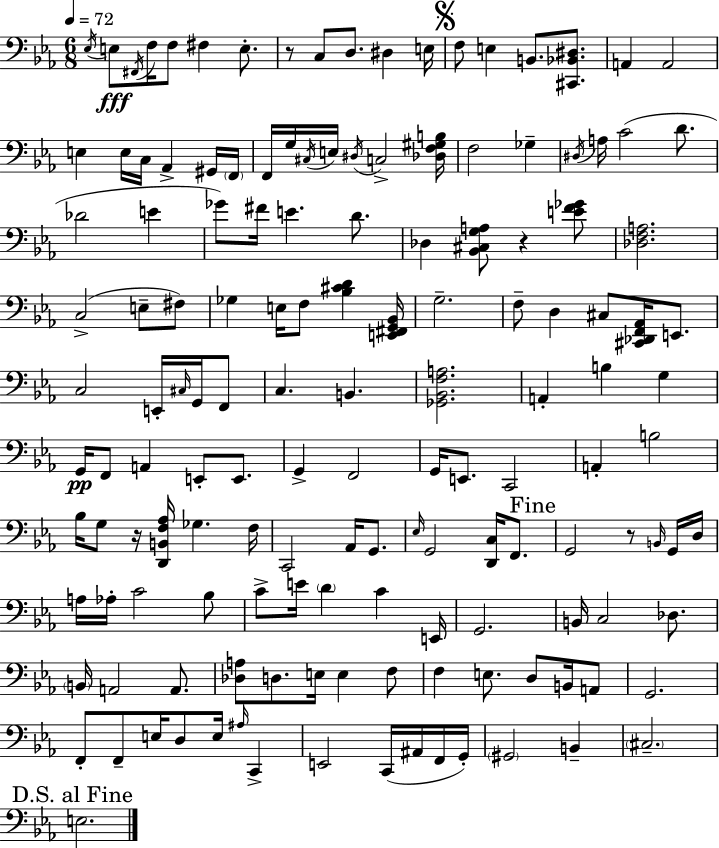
{Eb3/s} E3/e {F#2/s} F3/s F3/e F#3/q E3/e. R/e C3/e D3/e. D#3/q E3/s F3/e E3/q B2/e. [C#2,Bb2,D#3]/e. A2/q A2/h E3/q E3/s C3/s Ab2/q G#2/s F2/s F2/s G3/s {C#3/s} E3/s {D#3/s} C3/h [Db3,F3,G#3,B3]/s F3/h Gb3/q {D#3/s} A3/s C4/h D4/e. Db4/h E4/q Gb4/e F#4/s E4/q. D4/e. Db3/q [Bb2,C#3,G3,A3]/e R/q [E4,F4,Gb4]/e [Db3,F3,A3]/h. C3/h E3/e F#3/e Gb3/q E3/s F3/e [Bb3,C#4,D4]/q [E2,F#2,G2,Bb2]/s G3/h. F3/e D3/q C#3/e [C#2,Db2,F2,Ab2]/s E2/e. C3/h E2/s {C#3/s} G2/s F2/e C3/q. B2/q. [Gb2,Bb2,F3,A3]/h. A2/q B3/q G3/q G2/s F2/e A2/q E2/e E2/e. G2/q F2/h G2/s E2/e. C2/h A2/q B3/h Bb3/s G3/e R/s [D2,B2,F3,Ab3]/s Gb3/q. F3/s C2/h Ab2/s G2/e. {Eb3/s} G2/h [D2,C3]/s F2/e. G2/h R/e {B2/s} G2/s D3/s A3/s Ab3/s C4/h Bb3/e C4/e E4/s D4/q C4/q E2/s G2/h. B2/s C3/h Db3/e. B2/s A2/h A2/e. [Db3,A3]/e D3/e. E3/s E3/q F3/e F3/q E3/e. D3/e B2/s A2/e G2/h. F2/e F2/e E3/s D3/e E3/s {A#3/s} C2/q E2/h C2/s A#2/s F2/s G2/s G#2/h B2/q C#3/h. E3/h.